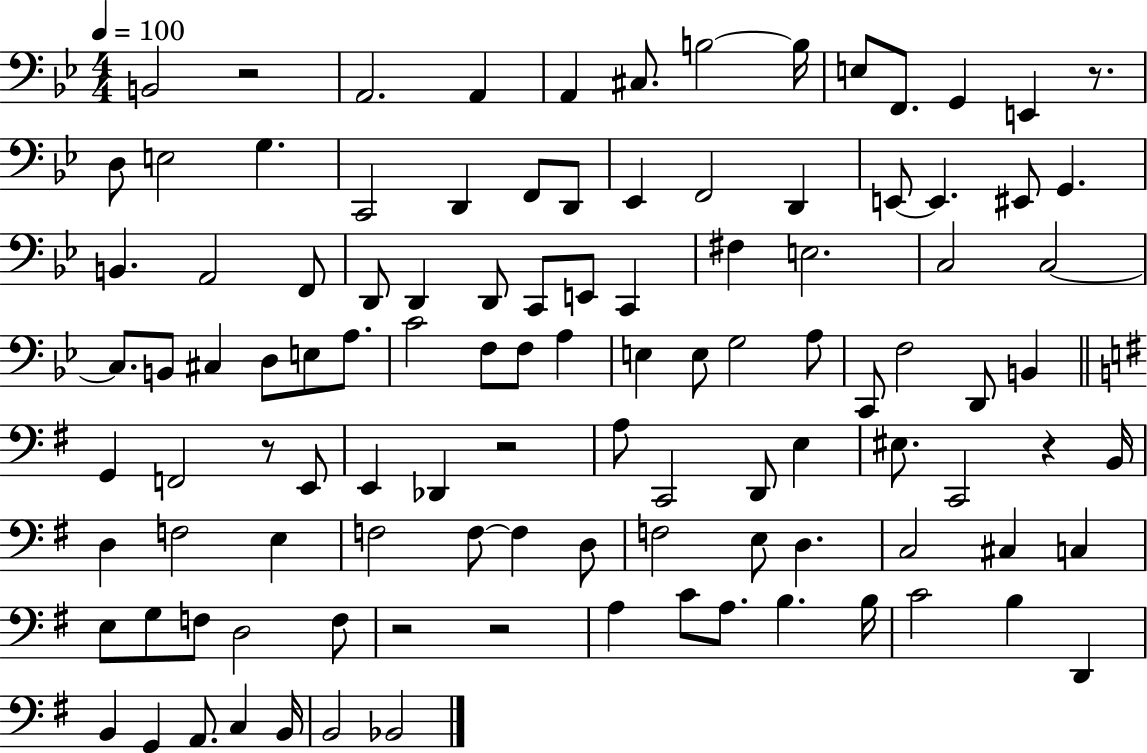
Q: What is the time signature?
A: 4/4